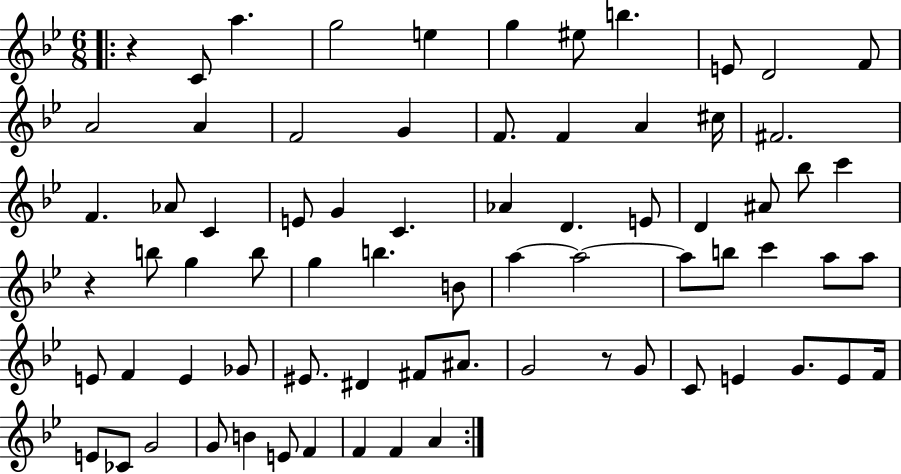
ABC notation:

X:1
T:
M:6/8
L:1/8
K:Bb
|: z2 C a3 | g4 =e2 | g2 ^e =b3 | =E D4 F |
A4 A2 | F4 G2 | F3/2 F2 A2 ^c/2 | ^F6 |
F3 _A C2 | =E G2 C3 | _A2 D3 =E | D2 ^A b c'2 |
z2 =b g2 =b | g2 =b3 =B | a2- a4- | a =b c'2 a a |
=E F2 =E2 _G | ^E3/2 ^D2 ^F ^A3/2 | G4 z G | C =E2 G3/2 =E F/2 |
=E _C G4 | G =B2 =E F2 | F2 F2 A2 :|